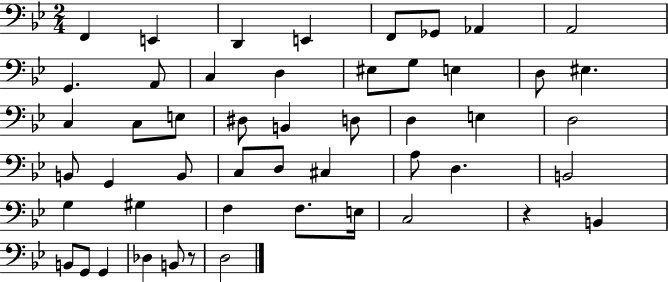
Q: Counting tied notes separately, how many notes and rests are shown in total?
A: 50